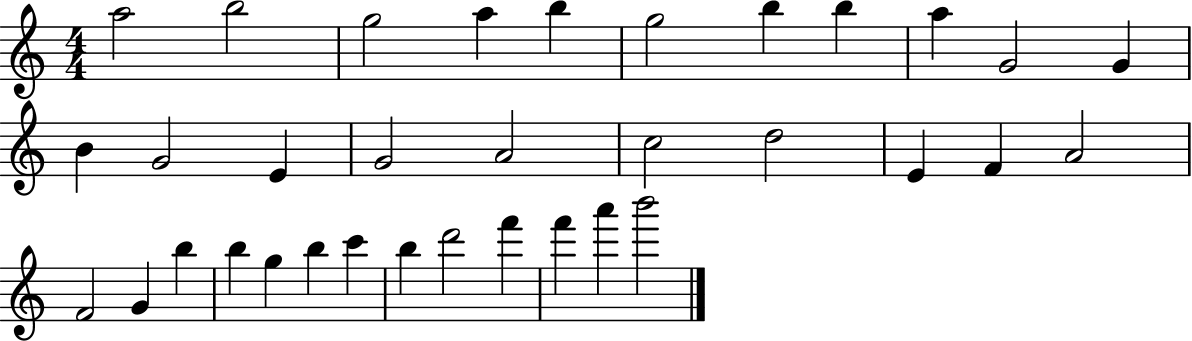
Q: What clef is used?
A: treble